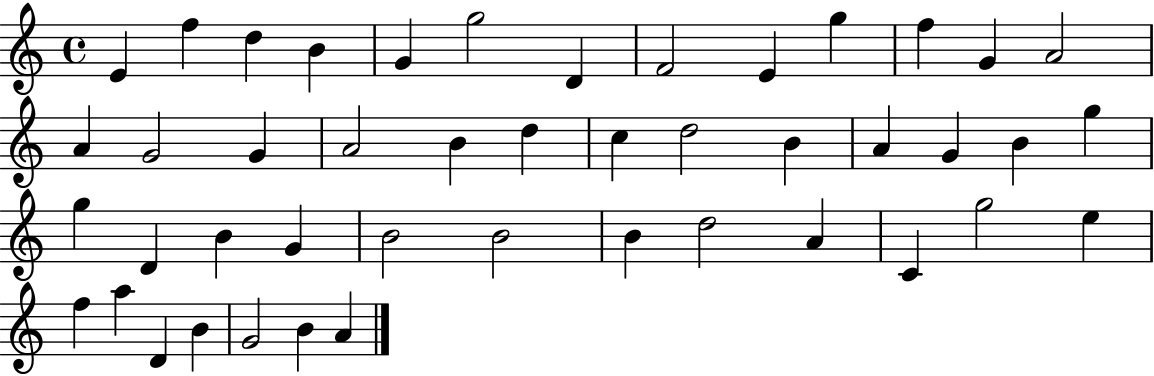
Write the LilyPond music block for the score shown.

{
  \clef treble
  \time 4/4
  \defaultTimeSignature
  \key c \major
  e'4 f''4 d''4 b'4 | g'4 g''2 d'4 | f'2 e'4 g''4 | f''4 g'4 a'2 | \break a'4 g'2 g'4 | a'2 b'4 d''4 | c''4 d''2 b'4 | a'4 g'4 b'4 g''4 | \break g''4 d'4 b'4 g'4 | b'2 b'2 | b'4 d''2 a'4 | c'4 g''2 e''4 | \break f''4 a''4 d'4 b'4 | g'2 b'4 a'4 | \bar "|."
}